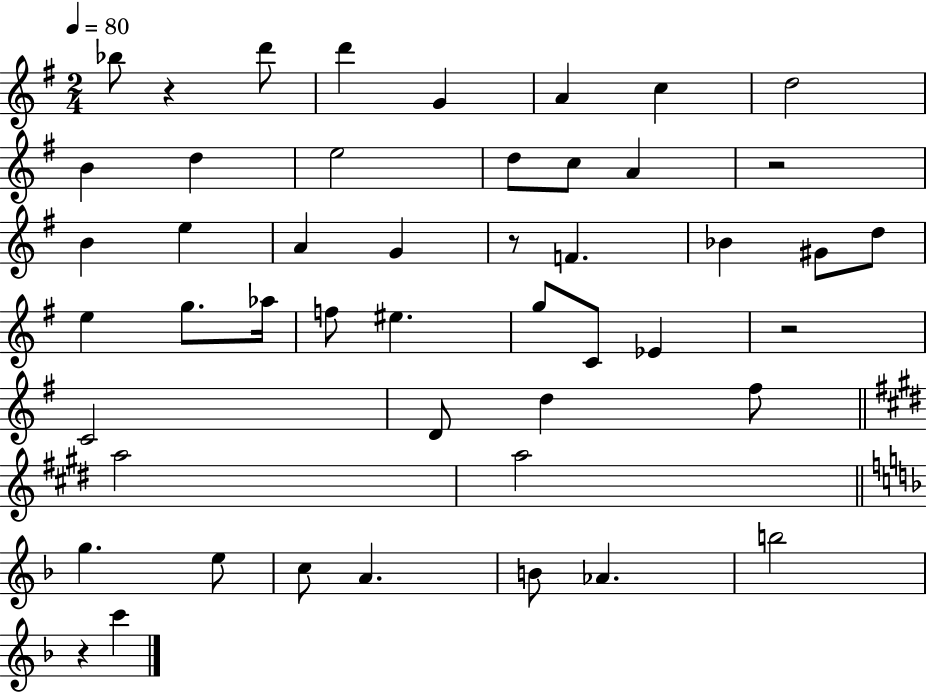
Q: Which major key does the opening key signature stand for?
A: G major